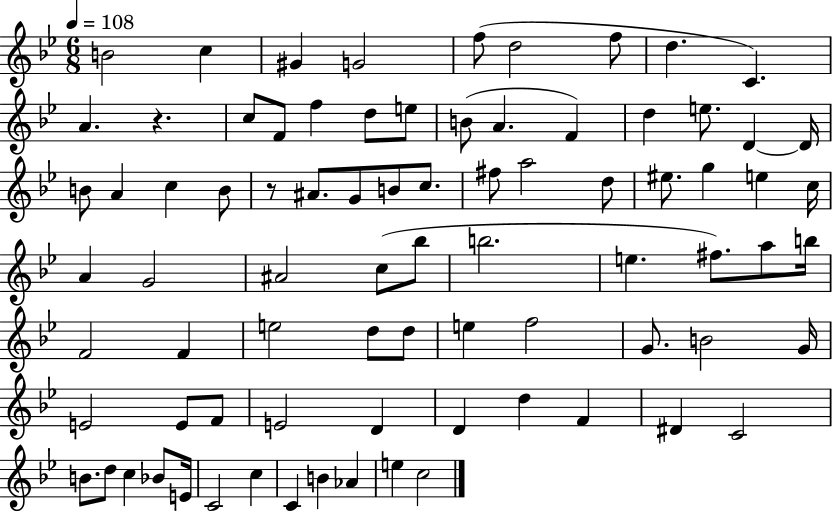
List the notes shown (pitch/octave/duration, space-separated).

B4/h C5/q G#4/q G4/h F5/e D5/h F5/e D5/q. C4/q. A4/q. R/q. C5/e F4/e F5/q D5/e E5/e B4/e A4/q. F4/q D5/q E5/e. D4/q D4/s B4/e A4/q C5/q B4/e R/e A#4/e. G4/e B4/e C5/e. F#5/e A5/h D5/e E#5/e. G5/q E5/q C5/s A4/q G4/h A#4/h C5/e Bb5/e B5/h. E5/q. F#5/e. A5/e B5/s F4/h F4/q E5/h D5/e D5/e E5/q F5/h G4/e. B4/h G4/s E4/h E4/e F4/e E4/h D4/q D4/q D5/q F4/q D#4/q C4/h B4/e. D5/e C5/q Bb4/e E4/s C4/h C5/q C4/q B4/q Ab4/q E5/q C5/h